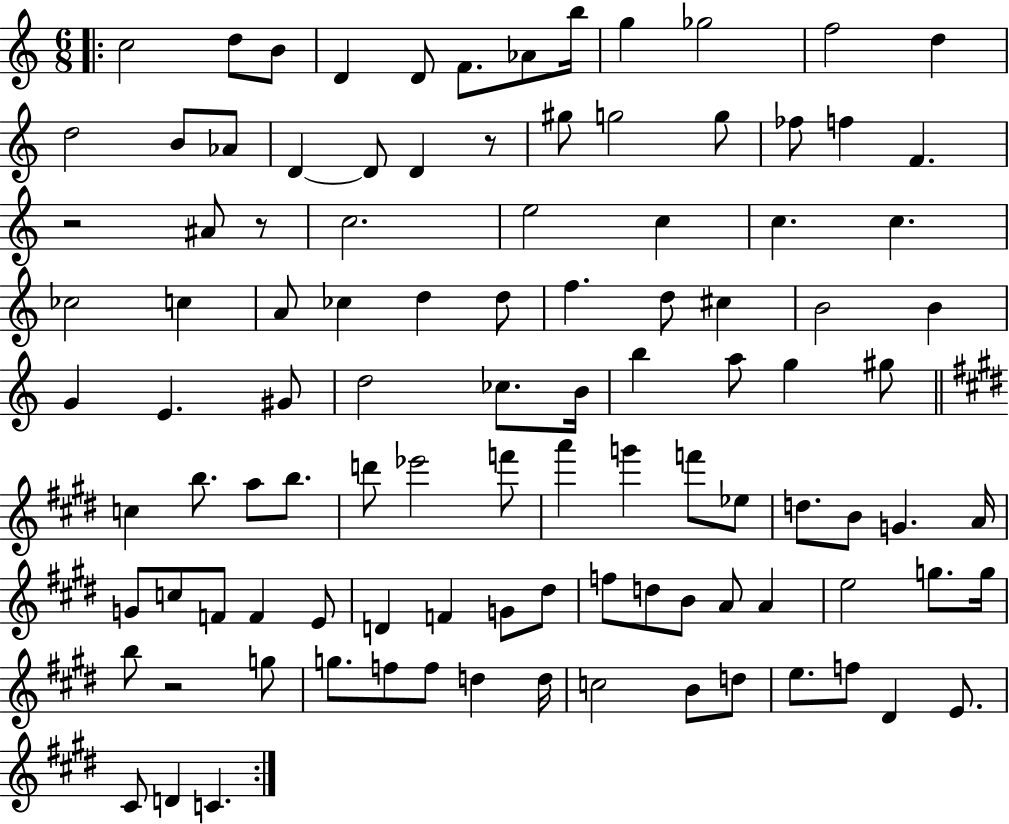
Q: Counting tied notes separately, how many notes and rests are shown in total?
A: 104